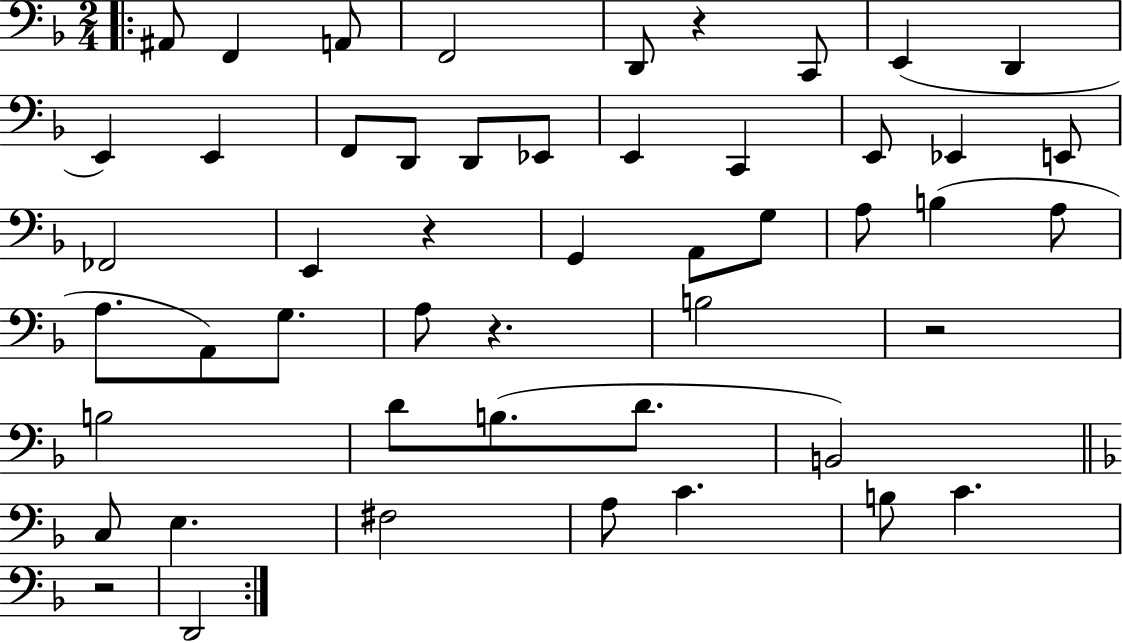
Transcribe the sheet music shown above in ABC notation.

X:1
T:
M:2/4
L:1/8
K:F clef=bass
|: ^A,, F,,2 =A,, | F,,4 | D,, z2 C,, | (E,,2 D,,2 |
E,,2) E,,2 | F,, D,, D,, _E,, | E,,2 C,,2 | E,, _E,,2 =E,, |
_F,,4 | E,,2 z2 | G,,2 A,, G, | A, (=B,2 A, |
A,3/2 A,,) G,3/2 | A, z3 | =B,4 | z4 |
=B,4 | D (=B,3/2 D3/2 | =B,,4) ||
K:Dm clef=bass
C, E,3 | ^F,4 | A, C3 | =B, C3 |
z4 | D,,4 :|